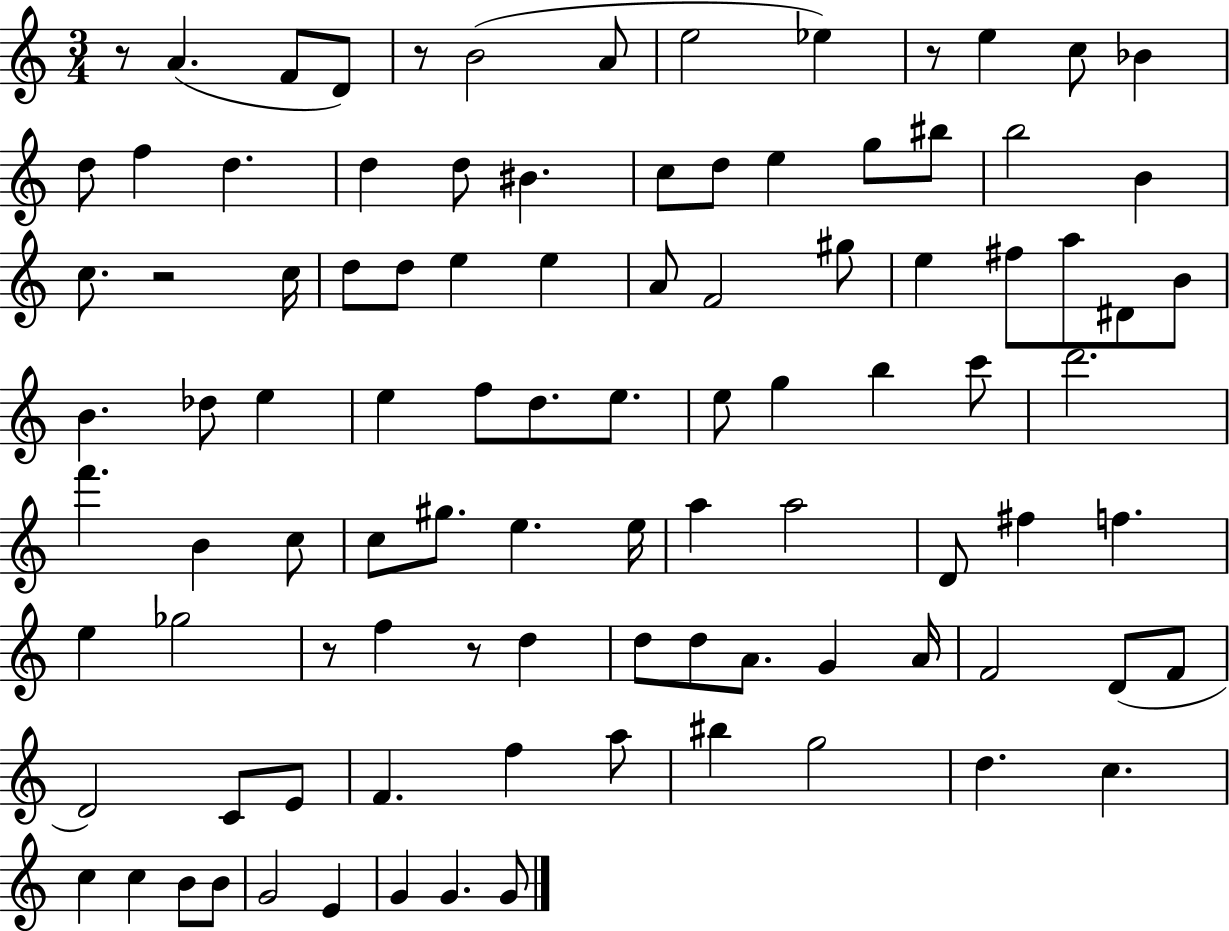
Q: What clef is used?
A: treble